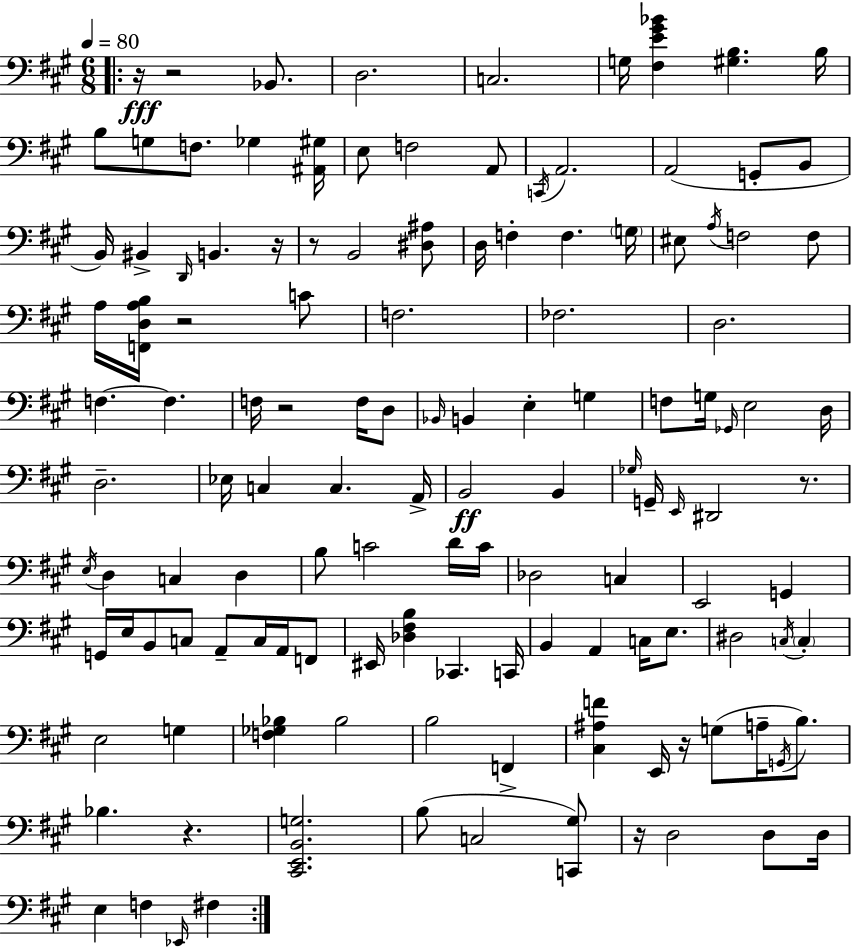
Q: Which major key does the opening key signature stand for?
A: A major